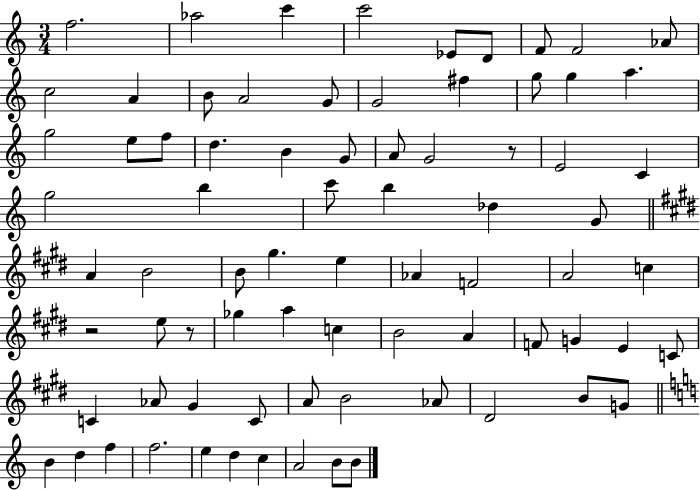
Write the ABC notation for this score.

X:1
T:
M:3/4
L:1/8
K:C
f6 | _a4 c'2 | c'4 _E D | F F4 _A |
c4 A2 | B A4 G | G4 ^f2 | g g2 a3 |
g4 e f | d3 B2 G | A G4 z | E4 C2 |
g4 b2 | c' b2 _d2 G ||
K:E
A2 B4 | B g3 e2 | _A2 =F4 | A4 =c2 |
z4 e z | _g2 a2 =c2 | B4 A2 | =F =G2 E2 =C |
=C2 _A G2 =C | A B4 _A | D4 B =G ||
K:C
B2 d2 f2 | f6 | e2 d2 c2 | A4 B B |]